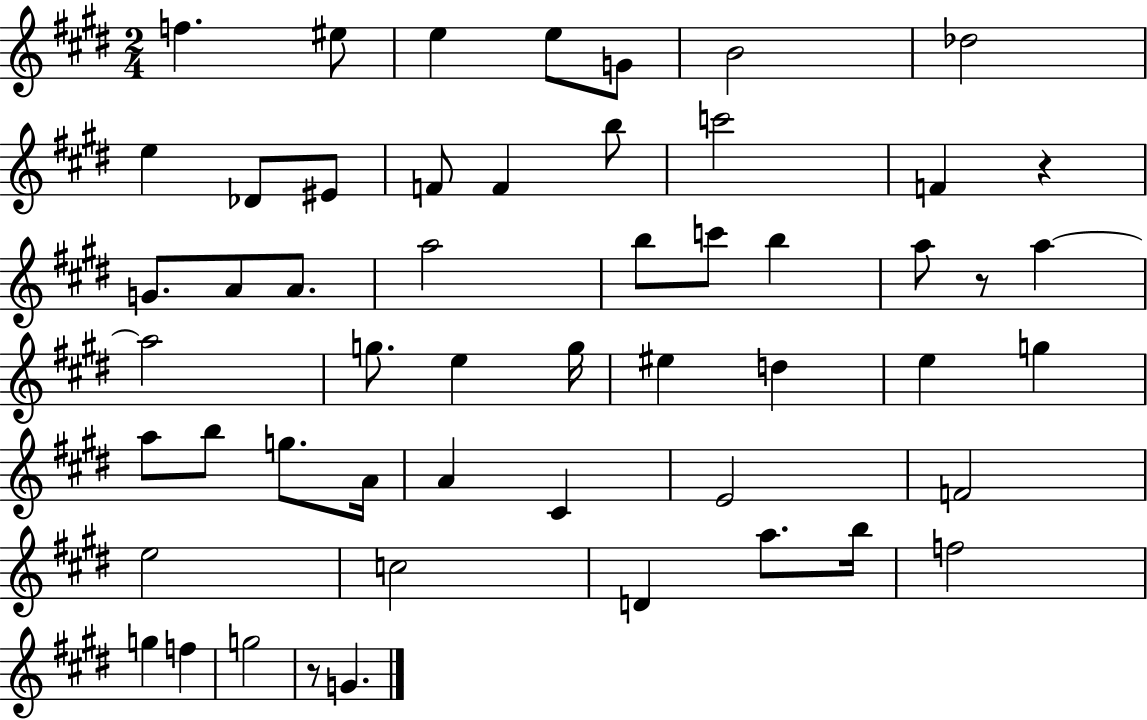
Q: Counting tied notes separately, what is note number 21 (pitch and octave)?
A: C6